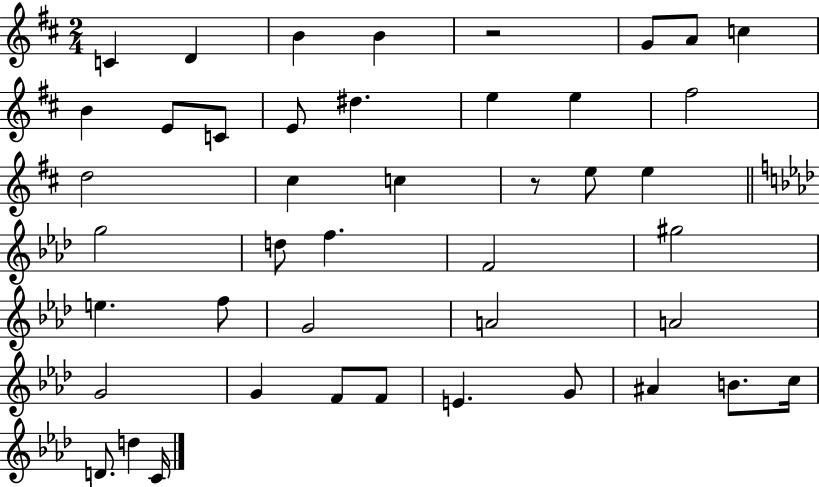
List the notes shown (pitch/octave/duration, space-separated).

C4/q D4/q B4/q B4/q R/h G4/e A4/e C5/q B4/q E4/e C4/e E4/e D#5/q. E5/q E5/q F#5/h D5/h C#5/q C5/q R/e E5/e E5/q G5/h D5/e F5/q. F4/h G#5/h E5/q. F5/e G4/h A4/h A4/h G4/h G4/q F4/e F4/e E4/q. G4/e A#4/q B4/e. C5/s D4/e. D5/q C4/s